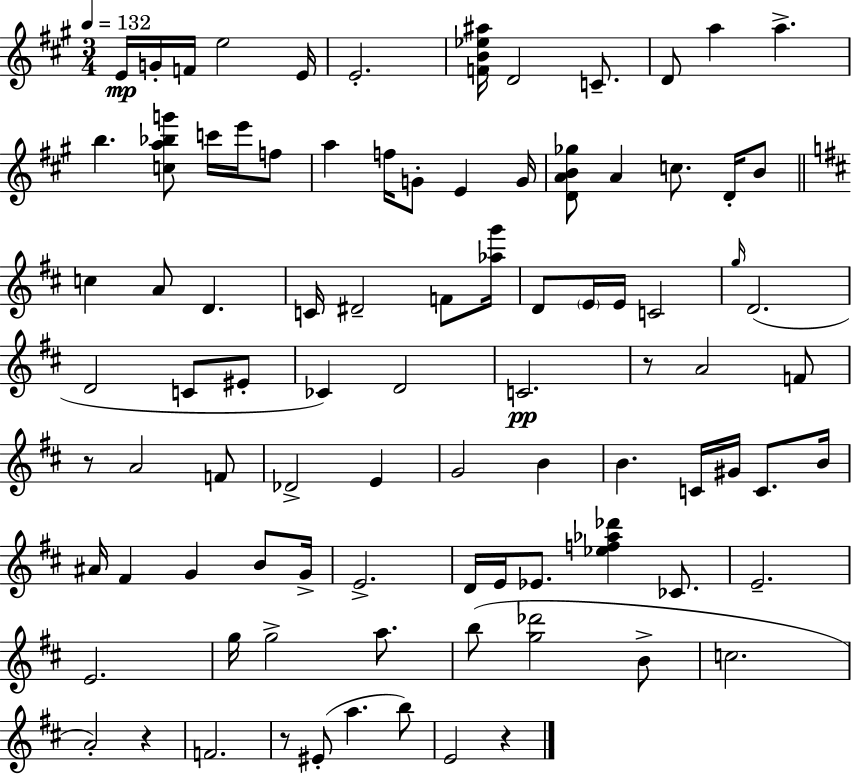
{
  \clef treble
  \numericTimeSignature
  \time 3/4
  \key a \major
  \tempo 4 = 132
  e'16\mp g'16-. f'16 e''2 e'16 | e'2.-. | <f' b' ees'' ais''>16 d'2 c'8.-- | d'8 a''4 a''4.-> | \break b''4. <c'' a'' bes'' g'''>8 c'''16 e'''16 f''8 | a''4 f''16 g'8-. e'4 g'16 | <d' a' b' ges''>8 a'4 c''8. d'16-. b'8 | \bar "||" \break \key d \major c''4 a'8 d'4. | c'16 dis'2-- f'8 <aes'' g'''>16 | d'8 \parenthesize e'16 e'16 c'2 | \grace { g''16 }( d'2. | \break d'2 c'8 eis'8-. | ces'4) d'2 | c'2.\pp | r8 a'2 f'8 | \break r8 a'2 f'8 | des'2-> e'4 | g'2 b'4 | b'4. c'16 gis'16 c'8. b'16 | \break ais'16 fis'4 g'4 b'8 g'16-> | e'2.-> | d'16 e'16 ees'8. <ees'' f'' aes'' des'''>4 ces'8. | e'2.-- | \break e'2. | g''16 g''2-> a''8. | b''8( <g'' des'''>2 b'8-> | c''2. | \break a'2-.) r4 | f'2. | r8 eis'8-.( a''4. b''8) | e'2 r4 | \break \bar "|."
}